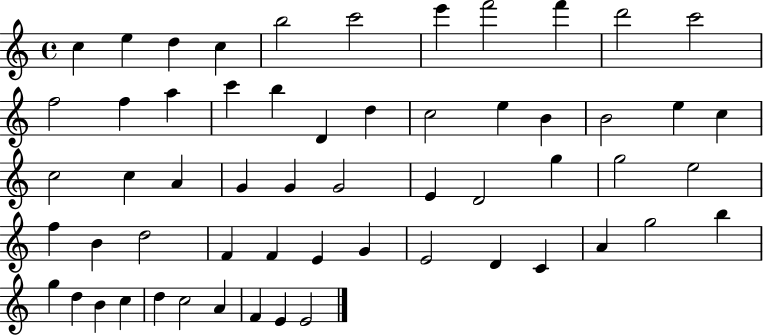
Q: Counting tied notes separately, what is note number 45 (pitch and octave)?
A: C4